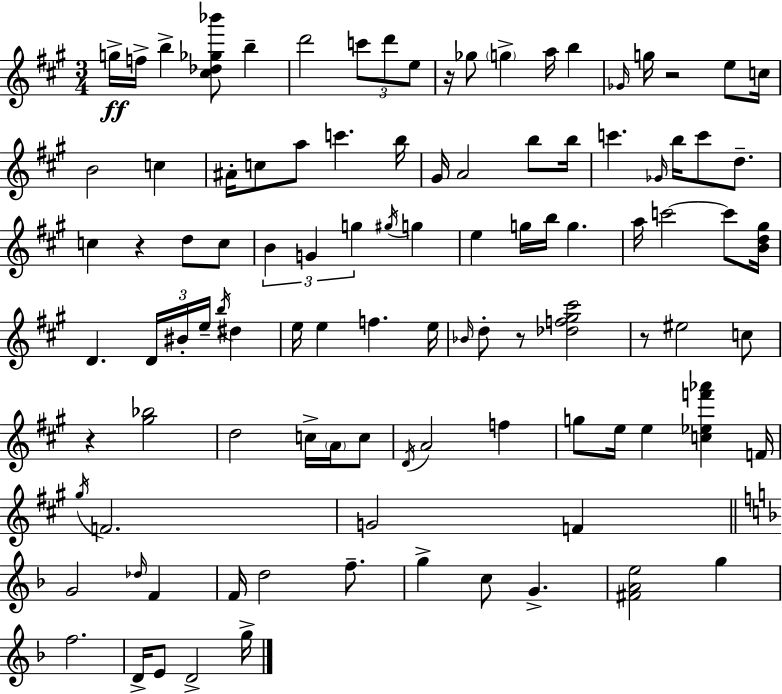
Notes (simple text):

G5/s F5/s B5/q [C#5,Db5,Gb5,Bb6]/e B5/q D6/h 3(C6/e D6/e E5/e) R/s Gb5/e G5/q A5/s B5/q {Gb4/s} G5/s R/h E5/e C5/s B4/h C5/q A#4/s C5/e A5/e C6/q. B5/s G#4/s A4/h B5/e B5/s C6/q. {Gb4/s} B5/s C6/e D5/e. C5/q R/q D5/e C5/e 3(B4/q G4/q G5/q) {G#5/s} G5/q E5/q G5/s B5/s G5/q. A5/s C6/h C6/e [B4,D5,G#5]/s D4/q. 3(D4/s B#4/s E5/s) {B5/s} D#5/q E5/s E5/q F5/q. E5/s {Bb4/s} D5/e R/e [Db5,F5,G#5,C#6]/h R/e E#5/h C5/e R/q [G#5,Bb5]/h D5/h C5/s A4/s C5/e {D4/s} A4/h F5/q G5/e E5/s E5/q [C5,Eb5,F6,Ab6]/q F4/s {G#5/s} F4/h. G4/h F4/q G4/h {Db5/s} F4/q F4/s D5/h F5/e. G5/q C5/e G4/q. [F#4,A4,E5]/h G5/q F5/h. D4/s E4/e D4/h G5/s